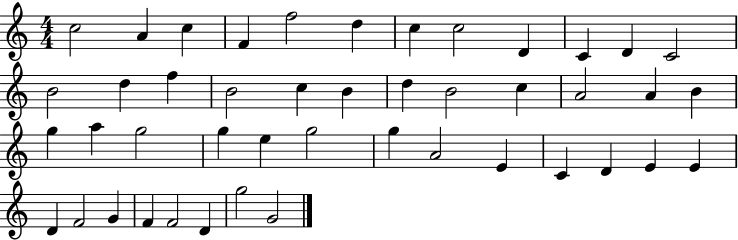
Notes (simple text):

C5/h A4/q C5/q F4/q F5/h D5/q C5/q C5/h D4/q C4/q D4/q C4/h B4/h D5/q F5/q B4/h C5/q B4/q D5/q B4/h C5/q A4/h A4/q B4/q G5/q A5/q G5/h G5/q E5/q G5/h G5/q A4/h E4/q C4/q D4/q E4/q E4/q D4/q F4/h G4/q F4/q F4/h D4/q G5/h G4/h